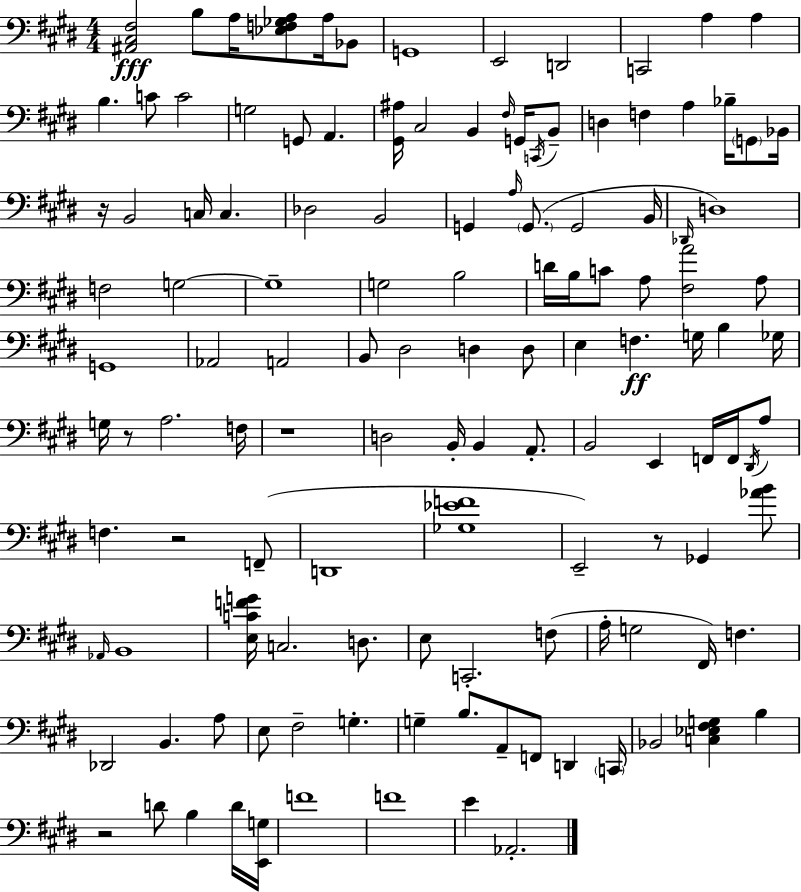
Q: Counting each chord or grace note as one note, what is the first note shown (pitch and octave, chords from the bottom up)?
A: [A#2,C#3,F#3]